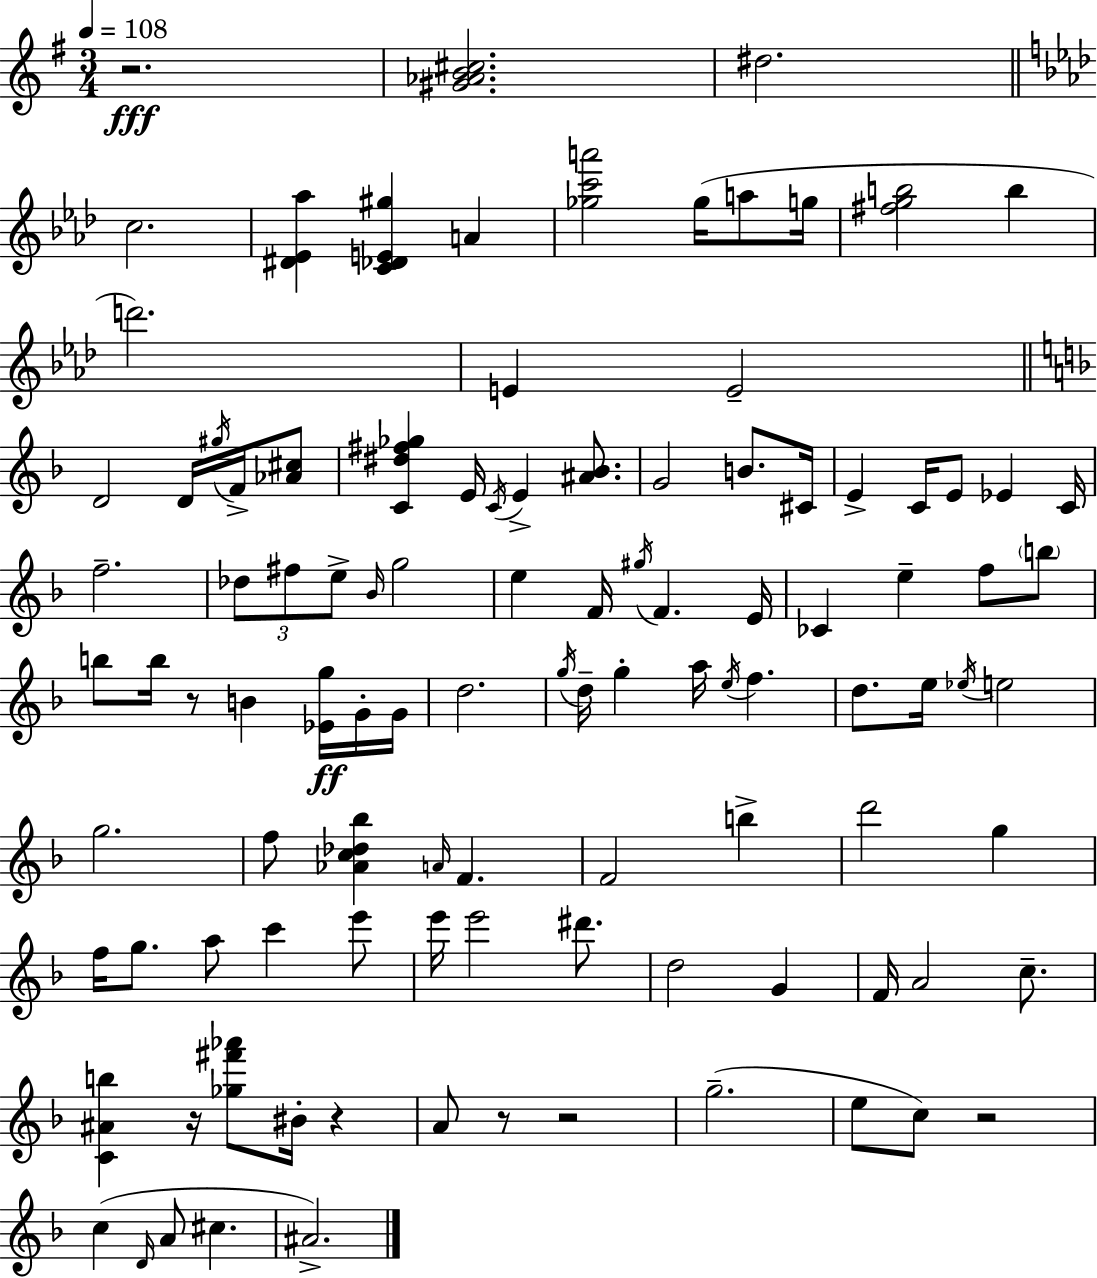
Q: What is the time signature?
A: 3/4